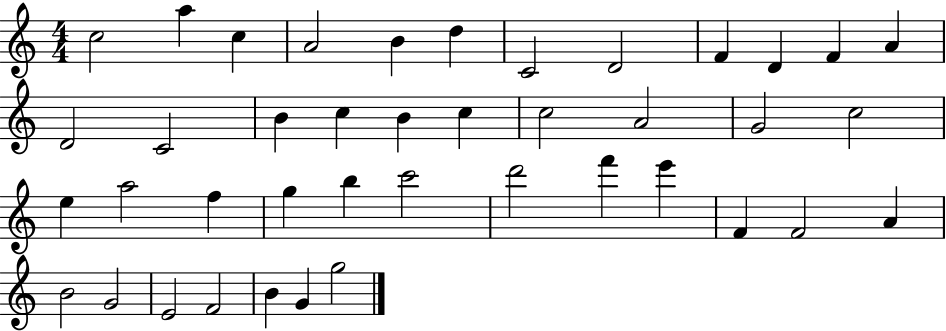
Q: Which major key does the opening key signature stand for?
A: C major